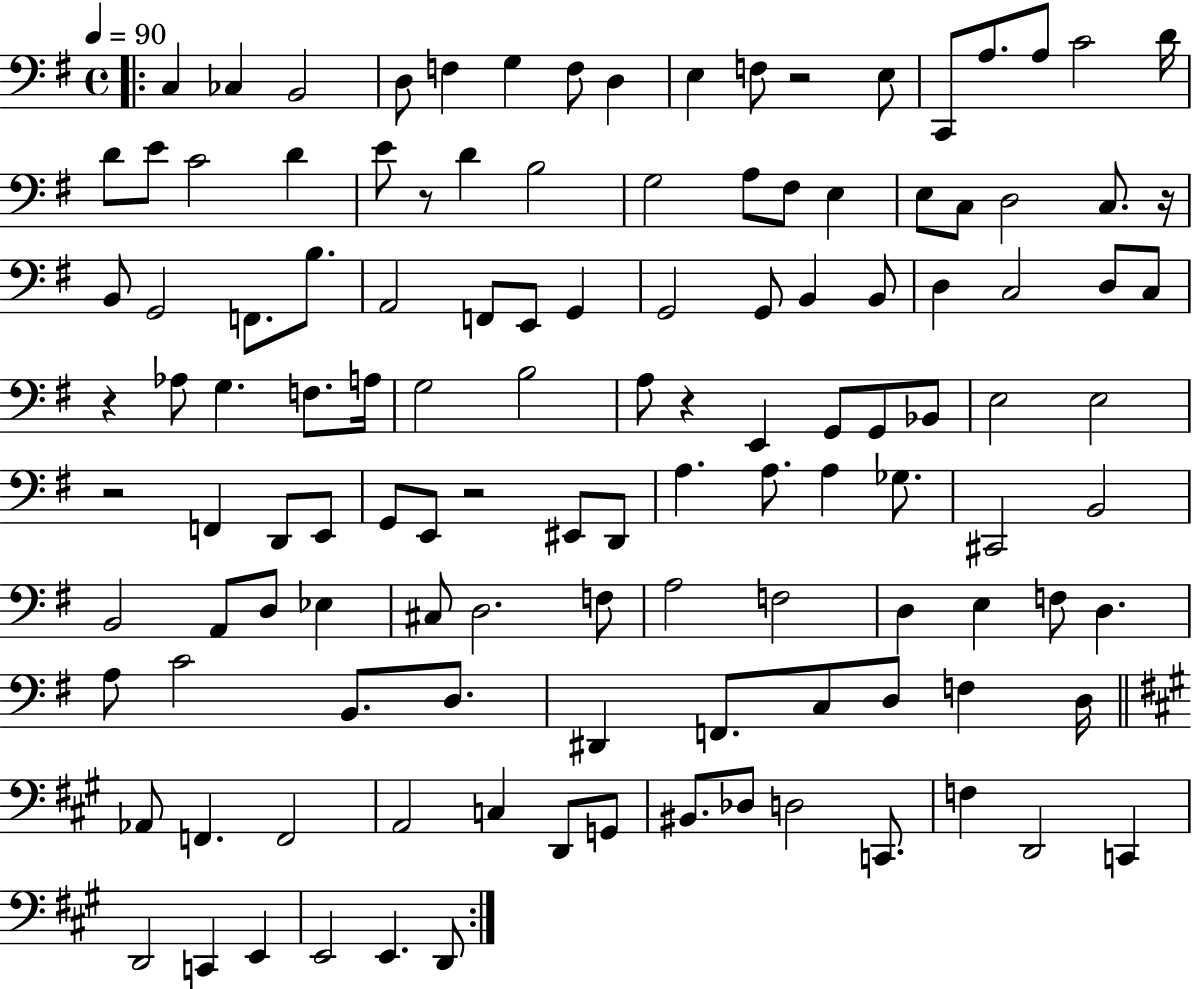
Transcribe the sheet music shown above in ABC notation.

X:1
T:
M:C
L:1/8
Q:1/4=90
K:G clef=bass
|: C,2 _C,2 B,,4 | D, =F,2 G,2 =F, D,2 | E,2 =F, z4 E, | C,, A,3/2 A, C4 D/2 |
D E C4 D2 | E z D2 B,4 | G,4 A, F, E,2 | E, C, D,4 C,3/2 z/2 |
B,, G,,4 =F,,3/2 B,3/2 | A,,4 =F,, E,, G,,2 | G,,4 G,, B,,2 B,, | D,2 C,4 D, C, |
z2 _A, G,3 =F,3/2 =A,/2 | G,4 B,4 | A, z2 E,,2 G,, G,, _B,, | E,4 E,4 |
z4 =F,,2 D,, E,, | G,, E,, z4 ^E,, D,, | A,3 A,3/2 A,2 _G,3/2 | ^C,,4 B,,4 |
B,,4 A,, D, _E,2 | ^C, D,6 =F, | A,4 =F,4 | D,2 E,2 =F, D,3 |
A, C4 B,,3/2 D,3/2 | ^D,,2 =F,,3/2 C, =D, =F,2 =D,/2 ||
K:A clef=bass
_A,, =F,,3 =F,,4 | A,,4 =C,2 D,, =G,, | ^B,,3/2 _D, =D,4 =C,,3/2 | =F,2 D,,4 =C,,2 |
D,,4 =C,,2 E,,2 | E,,4 E,,3 D,, :|